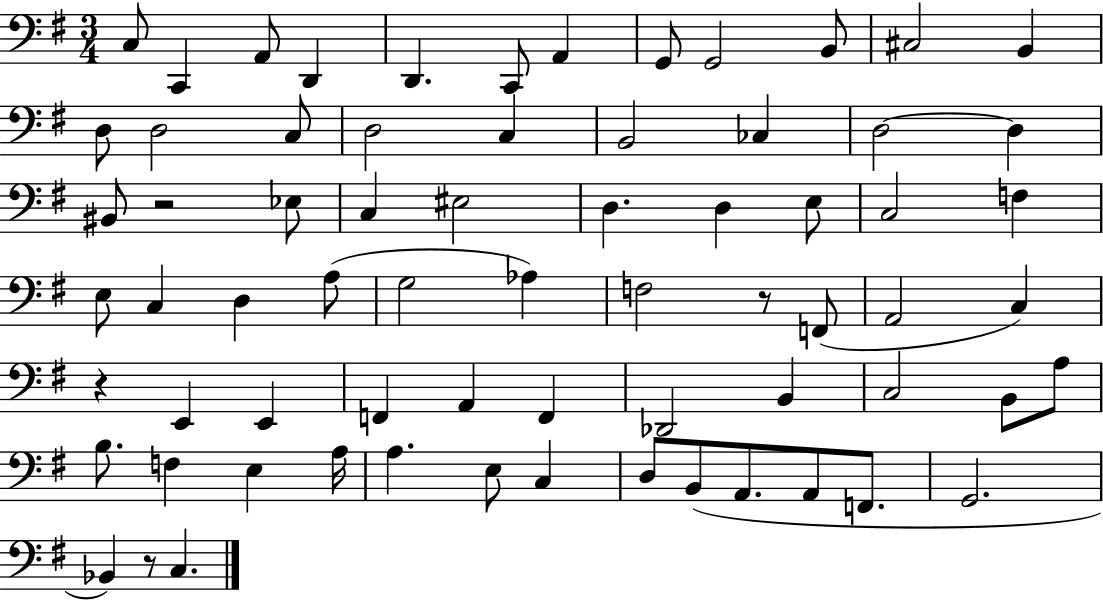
X:1
T:
M:3/4
L:1/8
K:G clef=bass
C, C,,2 A,, D,,2 | D,,3 C,, A,,2 | G,, G,,4 B,, | ^C,4 B,,2 |
D, D,4 C, | D,4 C,2 | B,,4 _C,2 | D,4- D,2 |
^B,, z4 _E, | C,2 ^E,4 | D,3 D,2 E, | C,4 =F,2 |
E, C,2 D,2 (A, | G,4 _A,2) | =F,4 z (=F,, | A,,4 C,2) |
z2 E,,2 E,,2 | =F,,2 A,,2 =F,,2 | _D,,4 B,,2 | C,4 B,, A, |
B,3/2 =F,2 E,2 A,/2 | A,3 E, C,2 | D, (B,, A,,3/2 A,, =F,,3/2 | G,,6 |
_B,,2) z C,3 |]